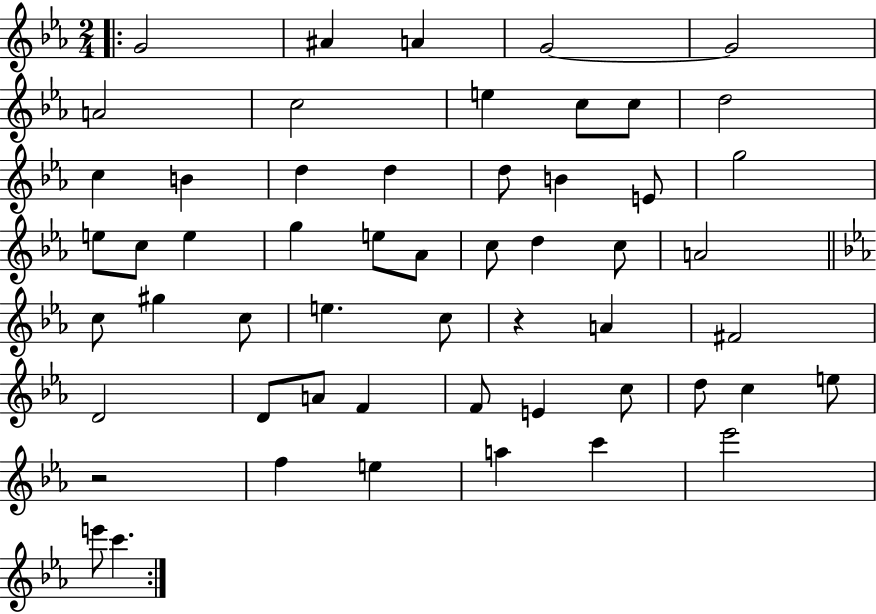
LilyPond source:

{
  \clef treble
  \numericTimeSignature
  \time 2/4
  \key ees \major
  \repeat volta 2 { \bar ".|:" g'2 | ais'4 a'4 | g'2~ | g'2 | \break a'2 | c''2 | e''4 c''8 c''8 | d''2 | \break c''4 b'4 | d''4 d''4 | d''8 b'4 e'8 | g''2 | \break e''8 c''8 e''4 | g''4 e''8 aes'8 | c''8 d''4 c''8 | a'2 | \break \bar "||" \break \key ees \major c''8 gis''4 c''8 | e''4. c''8 | r4 a'4 | fis'2 | \break d'2 | d'8 a'8 f'4 | f'8 e'4 c''8 | d''8 c''4 e''8 | \break r2 | f''4 e''4 | a''4 c'''4 | ees'''2 | \break e'''8 c'''4. | }
}